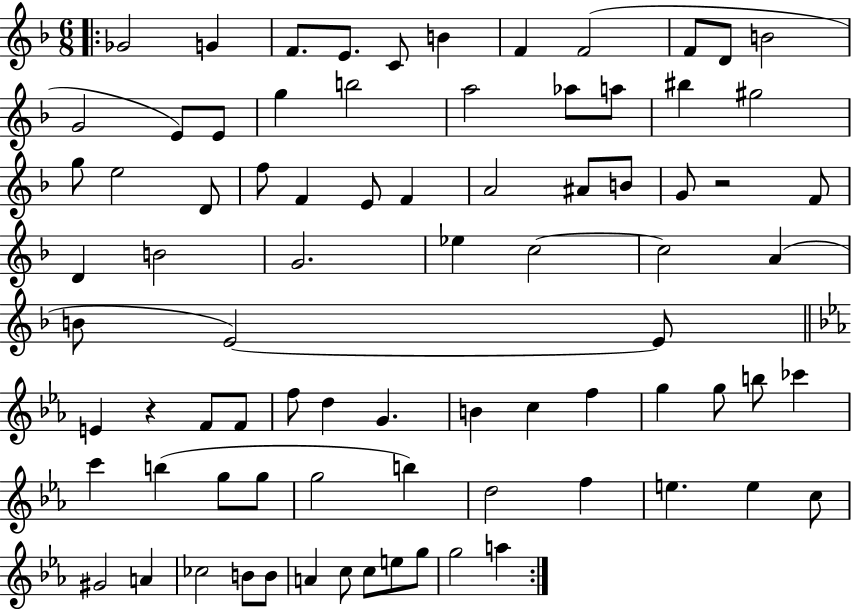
X:1
T:
M:6/8
L:1/8
K:F
|: _G4 =G2 | F3/2 E3/2 C =B2 | F2 (F4 | F D =B4 |
G4 E) E | g2 =b4 | a4 _a =a | ^b2 ^g4 |
g e4 D | f F2 E F2 | A4 ^A =B | G z4 F |
D2 =B4 | G6 | _e2 c4- | c4 (A2 |
=B E4-) E ||
K:Cm
=E2 z2 F F | f d2 G3 | =B2 c2 f2 | g2 g =b _c'2 |
c'2 (=b2 g g | g4 =b2) | d4 f2 | =e3 =e2 c |
^G4 =A2 | _c4 =B =B | =A2 c c =e g | g4 =a2 :|